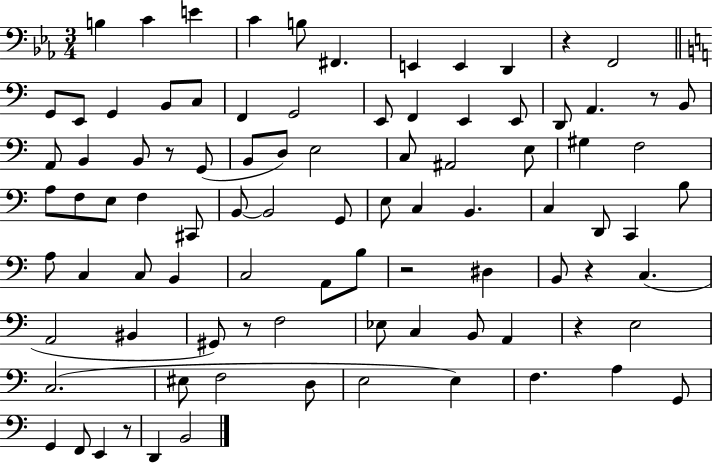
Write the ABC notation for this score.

X:1
T:
M:3/4
L:1/8
K:Eb clef=bass
=B,2 C2 =E2 | C2 =B, ^F,,3 | =E,,2 =E,,2 D,,2 | z2 F,,4 ||
K:C clef=bass
G,, E,, G,,2 B,, C, | F,,2 G,,4 | E,, F,,2 E,,2 E,, | D,, A,,3 z B,, |
A,, B,,2 B,, z (G,, | B,, D,) E,4 | C, ^A,,4 E, | ^G,2 F,4 |
A, F, E, F,2 ^C,, | B,,- B,,4 G,, | E, C,2 B,,3 | C,2 D,, C,,2 B, |
A, C,2 C, B,,2 | C,4 A,, B, | z4 ^D,2 | B,, z2 (C,3 |
A,,4 ^B,,2 | ^G,,) z F,4 | _E, C,2 B,, A,,2 | z2 E,4 |
(C,6 | ^E, F,4 D, | E,4 E,2) | F,3 A,2 G,, |
G,,2 F,, E,,2 z | D,,2 B,,4 |]